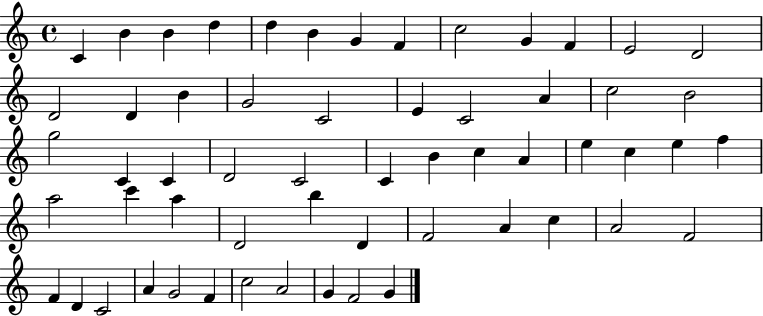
X:1
T:
M:C
L:1/8
K:C
C2 B2 B2 d2 | d2 B2 G2 F2 | c4 G2 F2 | E4 D4 |
D4 D2 B2 | G4 C4 | E2 C4 A2 | c4 B4 |
g4 C2 C2 | D4 C4 | C2 B2 c2 A2 | e2 c2 e2 f2 |
a4 c'2 a2 | D4 b2 D2 | F4 A2 c2 | A4 F4 |
F2 D2 C4 | A2 G4 F2 | c4 A4 | G2 F4 G2 |]